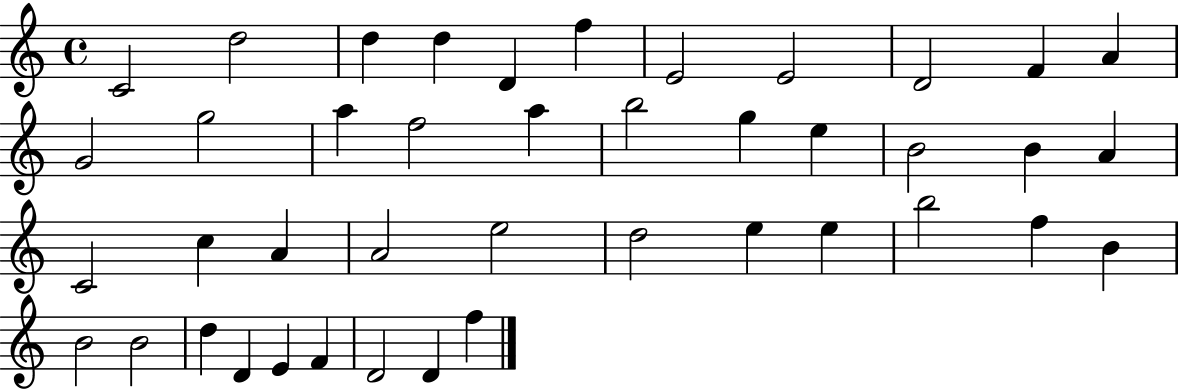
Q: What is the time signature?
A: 4/4